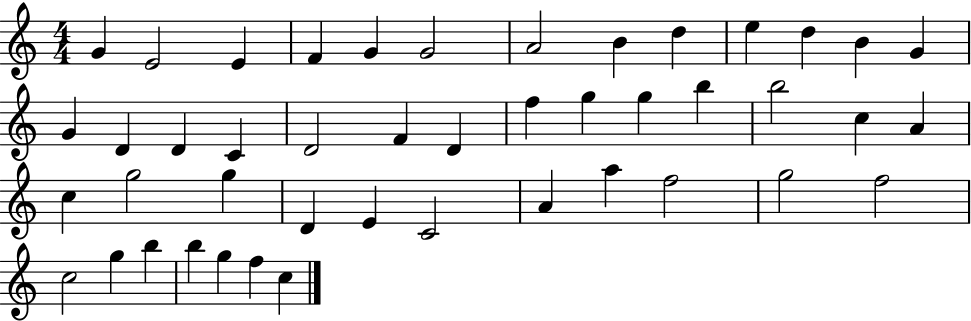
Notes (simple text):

G4/q E4/h E4/q F4/q G4/q G4/h A4/h B4/q D5/q E5/q D5/q B4/q G4/q G4/q D4/q D4/q C4/q D4/h F4/q D4/q F5/q G5/q G5/q B5/q B5/h C5/q A4/q C5/q G5/h G5/q D4/q E4/q C4/h A4/q A5/q F5/h G5/h F5/h C5/h G5/q B5/q B5/q G5/q F5/q C5/q